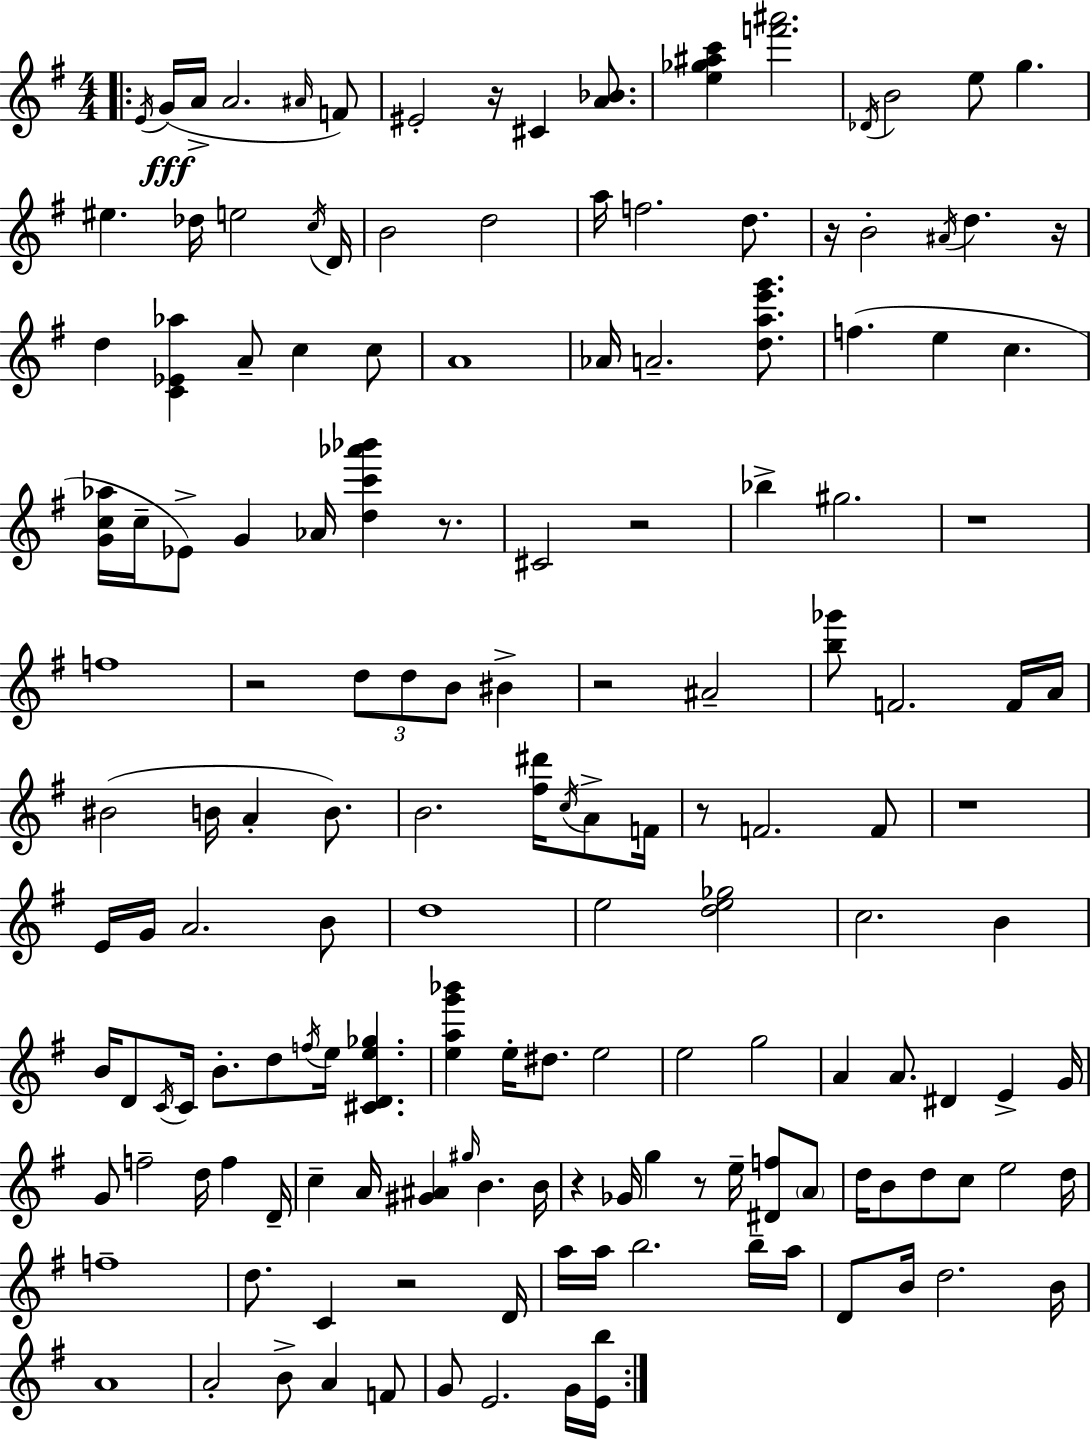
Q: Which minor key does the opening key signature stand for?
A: E minor